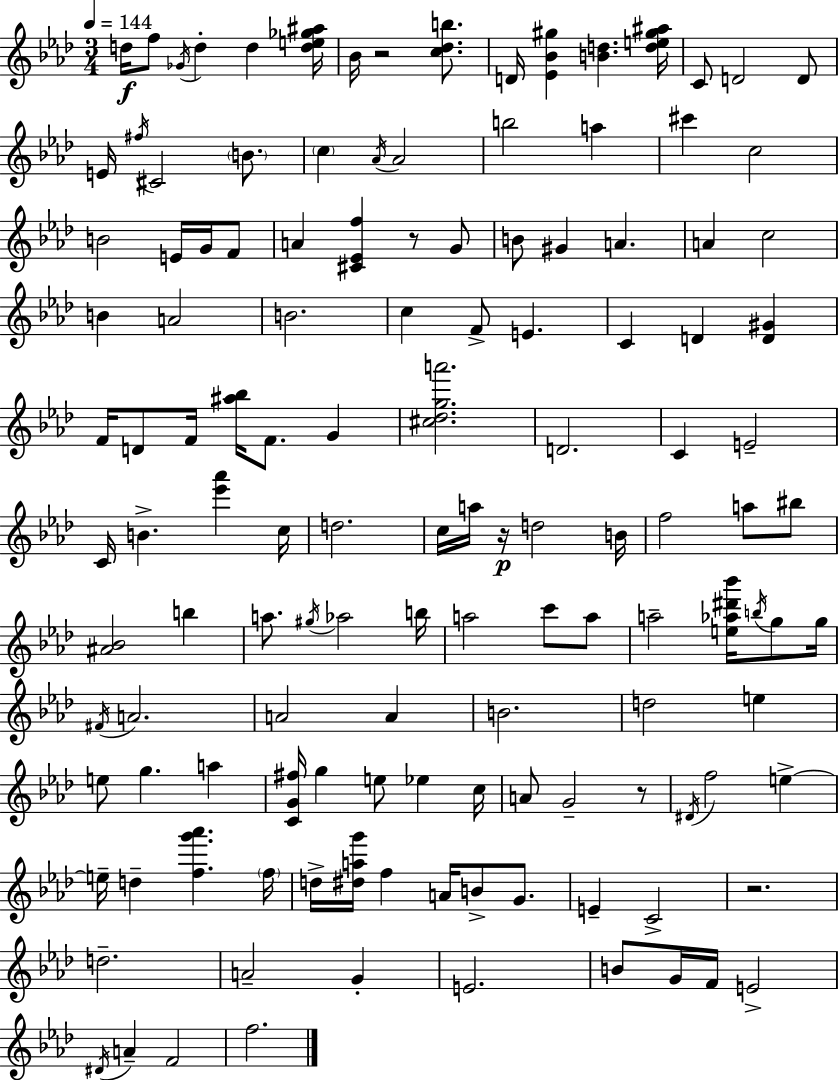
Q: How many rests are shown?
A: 5